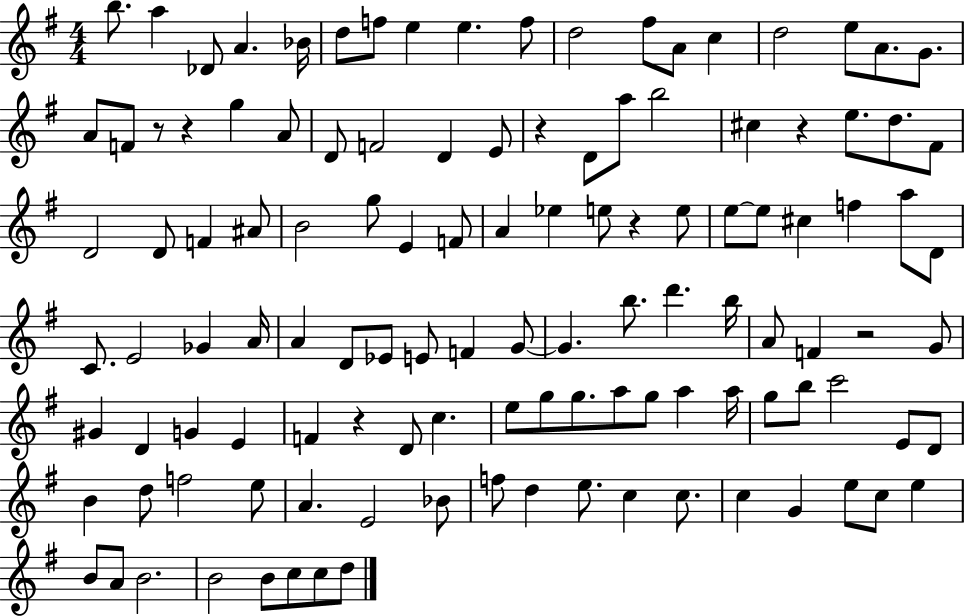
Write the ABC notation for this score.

X:1
T:
M:4/4
L:1/8
K:G
b3/2 a2 _D A3 _B/2 | d =f e2 e3 =f | d4 f A c2 | d4 e A3/2 G3/2 |
A =F z z2 g2 A | D =F4 D2 E | z2 D a b4 | ^c2 z2 e3/2 d3/2 F |
D4 D =F2 ^A | B4 g E2 =F | A2 _e2 =e z2 =e | e- e ^c2 =f2 a D |
C3/2 E4 _G2 A/2 | A2 D _E =E =F2 G- | G3 b3/2 d'3 b/2 | A =F2 z4 G |
^G2 D2 =G2 E2 | =F2 z2 D c3 | e g g3/2 a g a2 a/2 | g b c'4 E D |
B2 d =f4 e | A3 E4 _B | =f d2 e3/2 c2 c3/2 | c2 G2 e c e2 |
B A B6 | B4 B c c d |]